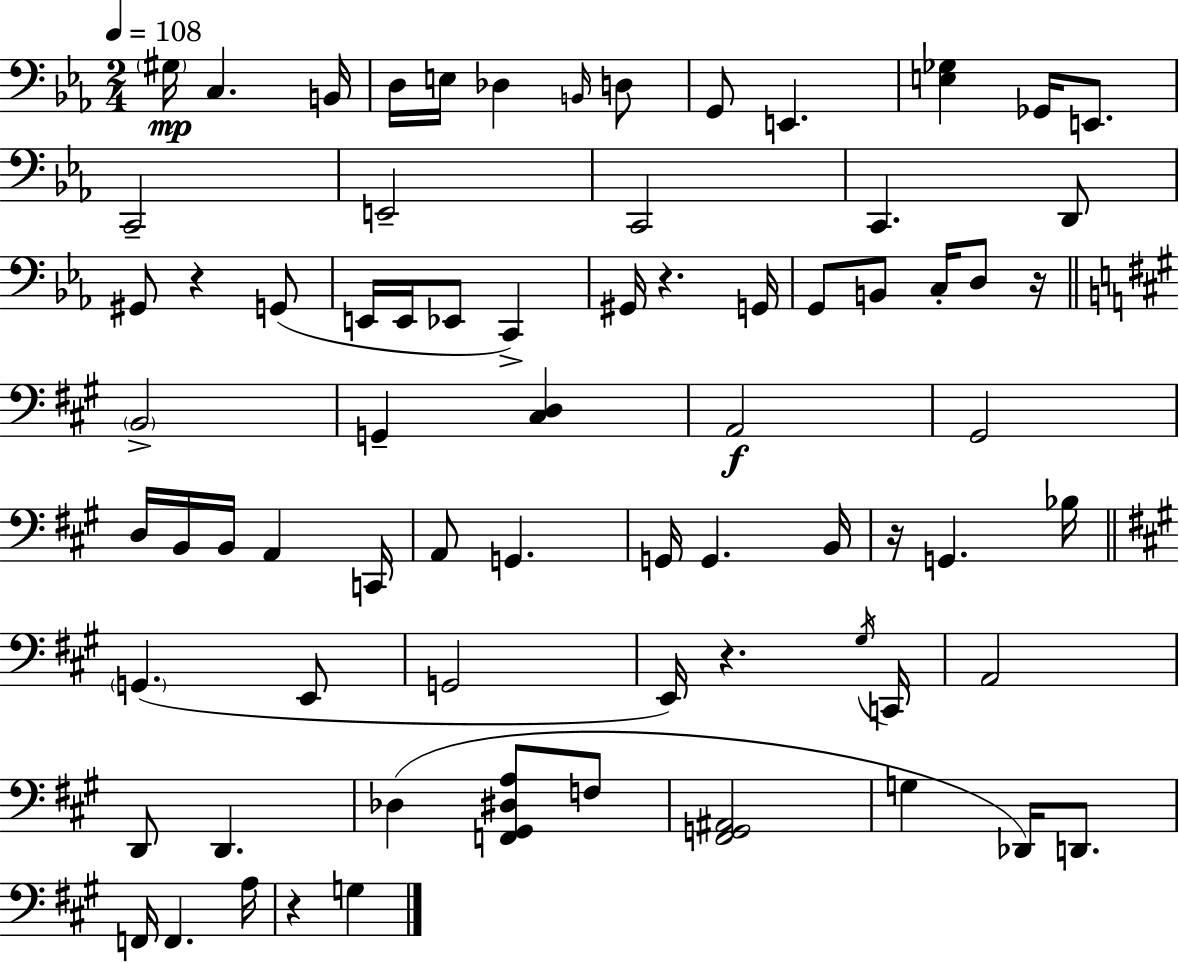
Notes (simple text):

G#3/s C3/q. B2/s D3/s E3/s Db3/q {B2/s} D3/e G2/e E2/q. [E3,Gb3]/q Gb2/s E2/e. C2/h E2/h C2/h C2/q. D2/e G#2/e R/q G2/e E2/s E2/s Eb2/e C2/q G#2/s R/q. G2/s G2/e B2/e C3/s D3/e R/s B2/h G2/q [C#3,D3]/q A2/h G#2/h D3/s B2/s B2/s A2/q C2/s A2/e G2/q. G2/s G2/q. B2/s R/s G2/q. Bb3/s G2/q. E2/e G2/h E2/s R/q. {G#3/s} C2/s A2/h D2/e D2/q. Db3/q [F2,G#2,D#3,A3]/e F3/e [F#2,G2,A#2]/h G3/q Db2/s D2/e. F2/s F2/q. A3/s R/q G3/q